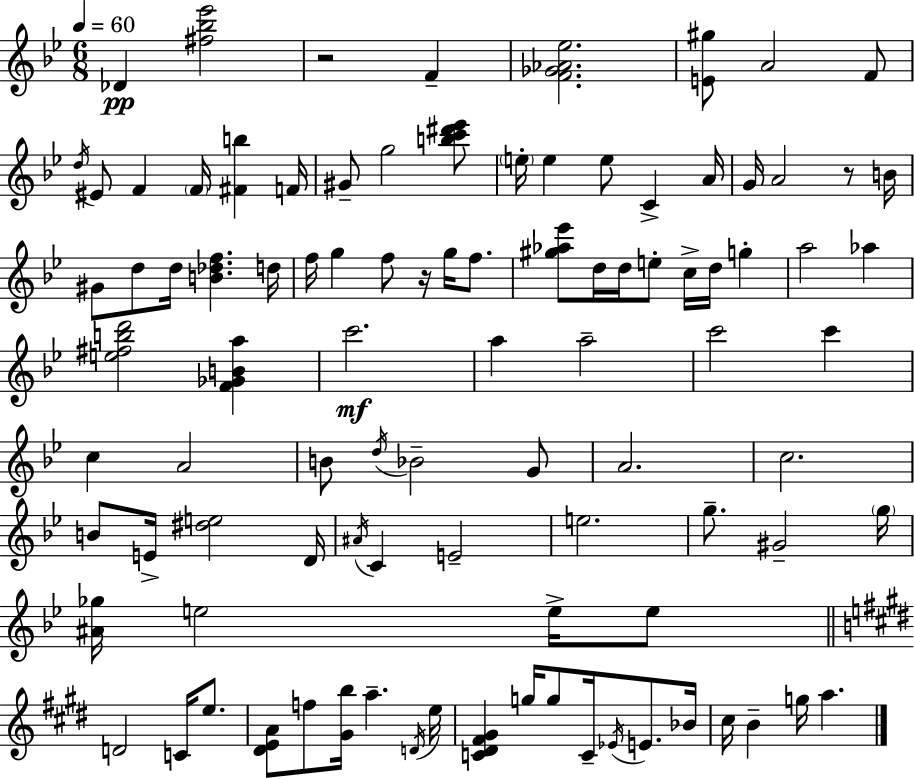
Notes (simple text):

Db4/q [F#5,Bb5,Eb6]/h R/h F4/q [F4,Gb4,Ab4,Eb5]/h. [E4,G#5]/e A4/h F4/e {D5/s} E#4/e F4/q F4/s [F#4,B5]/q F4/s G#4/e G5/h [B5,C6,D#6,Eb6]/e E5/s E5/q E5/e C4/q A4/s G4/s A4/h R/e B4/s G#4/e D5/e D5/s [B4,Db5,F5]/q. D5/s F5/s G5/q F5/e R/s G5/s F5/e. [G#5,Ab5,Eb6]/e D5/s D5/s E5/e C5/s D5/s G5/q A5/h Ab5/q [E5,F#5,B5,D6]/h [F4,Gb4,B4,A5]/q C6/h. A5/q A5/h C6/h C6/q C5/q A4/h B4/e {D5/s} Bb4/h G4/e A4/h. C5/h. B4/e E4/s [D#5,E5]/h D4/s {A#4/s} C4/q E4/h E5/h. G5/e. G#4/h G5/s [A#4,Gb5]/s E5/h E5/s E5/e D4/h C4/s E5/e. [D#4,E4,A4]/e F5/e [G#4,B5]/s A5/q. {D4/s} E5/s [C4,D#4,F#4,G#4]/q G5/s G5/e C4/s {Eb4/s} E4/e. Bb4/s C#5/s B4/q G5/s A5/q.